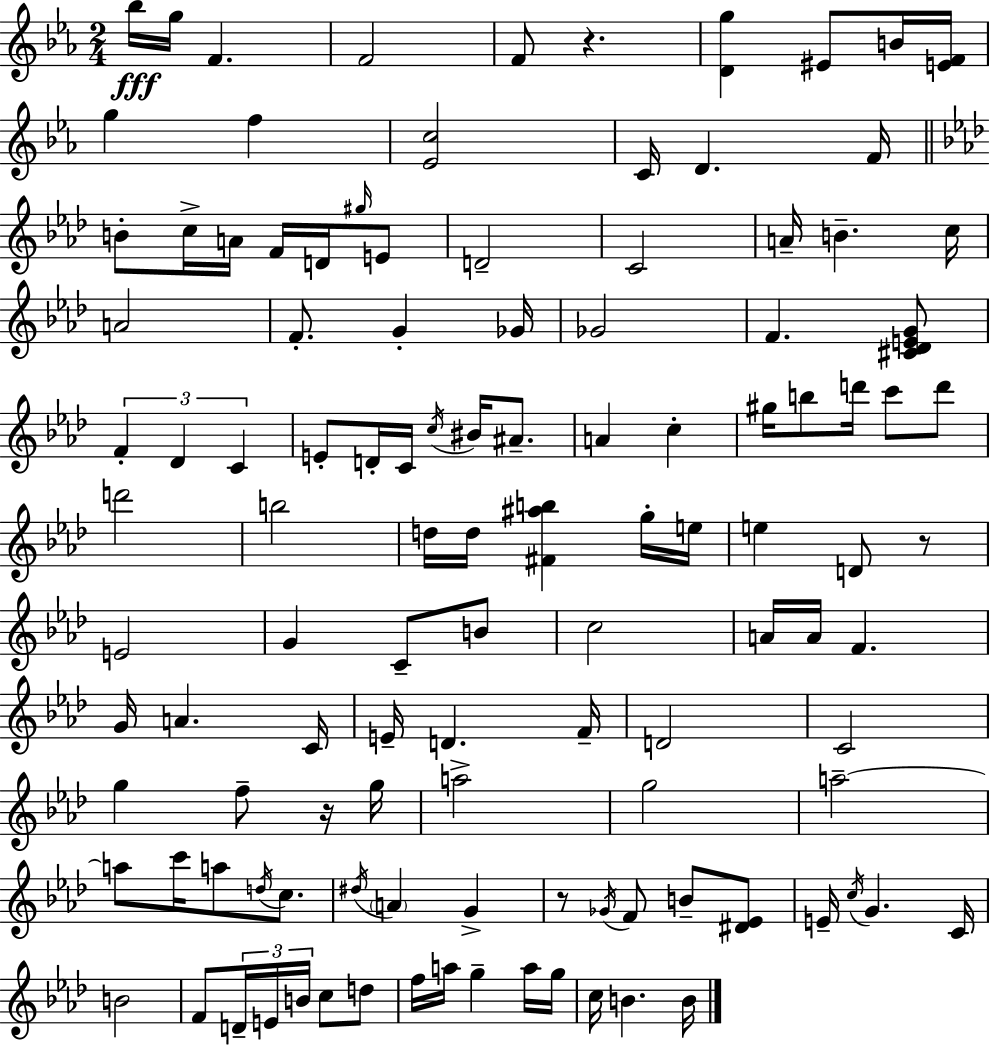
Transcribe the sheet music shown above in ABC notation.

X:1
T:
M:2/4
L:1/8
K:Eb
!fff!b/2 g/2 F3 | F4 | F z3 | [Dg]2 ^E =B/2 [=EF]/2 |
g2 f2 | [Ec]4 | C/2 D3 F/2 ||
K:Ab
.=B !accent!c/2 =A/2 F/2 =D/2 {^g/2} =E | !tenuto!=D4 | C4 | !tenuto!=A/2 !tenuto!=B3 c/2 |
=A4 | .F3/2 .G2 _G/2 | _G4 | F3 [^CD=EG] |
(3.F2 D2 C2 | .=E .=D/2 C/2 {/c/2} ^B/2 !tenuto!^A3/2 | =A2 .c2 | ^g/2 =b =d'/2 c' =d' |
=d'4 | =b4 | =d/2 =d/2 [^F^a=b]2 .g/2 =e/2 | =e2 =D z |
=E4 | G2 !tenuto!C =B | c4 | =A/2 =A/2 F3 |
G/2 =A3 C/2 | !tenuto!=E/2 =D3 !tenuto!F/2 | =D4 | C4 |
g2 !tenuto!f z/2 g/2 | !accent!=a4 | g4 | !tenuto!=a4- |
=a c'/2 =a {/=d/2} c3/2 | {/^d/2} =A2 !accent!G2 | z {/_G/2} F !tenuto!=B [^DE] | !tenuto!=E/2 {/c/2} G3 C/2 |
=B4 | F (3!tenuto!=D/2 =E/2 =B/2 c =d | f/2 =a/2 !tenuto!g2 =a/2 g/2 | c/2 =B3 =B/2 |]